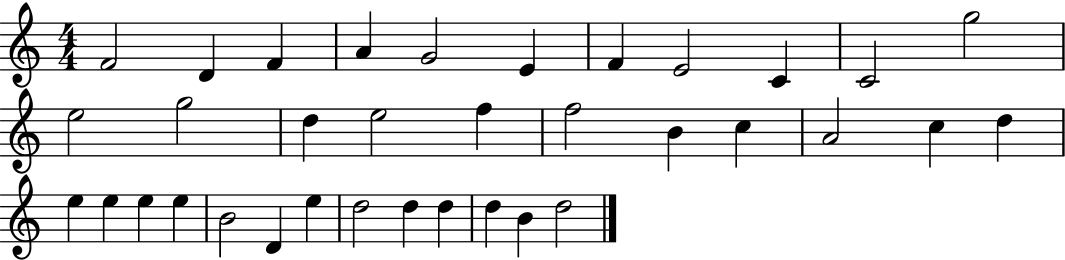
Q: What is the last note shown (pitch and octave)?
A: D5